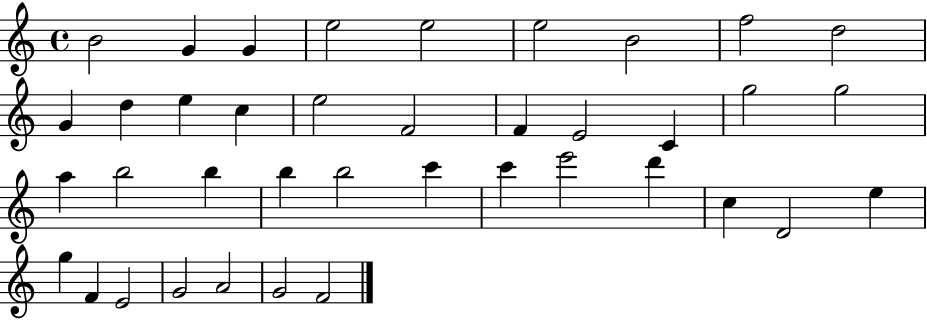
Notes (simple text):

B4/h G4/q G4/q E5/h E5/h E5/h B4/h F5/h D5/h G4/q D5/q E5/q C5/q E5/h F4/h F4/q E4/h C4/q G5/h G5/h A5/q B5/h B5/q B5/q B5/h C6/q C6/q E6/h D6/q C5/q D4/h E5/q G5/q F4/q E4/h G4/h A4/h G4/h F4/h